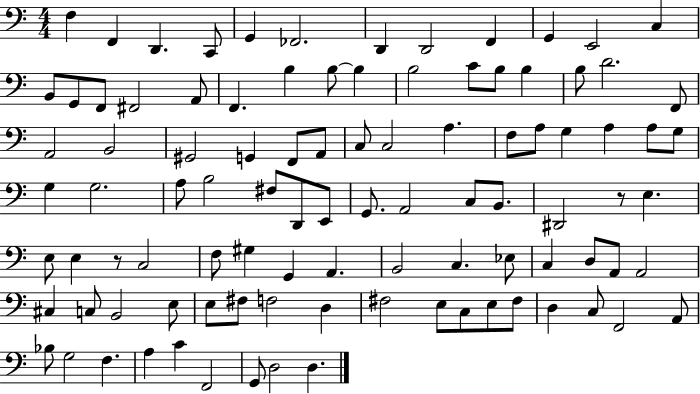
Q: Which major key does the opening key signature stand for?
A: C major